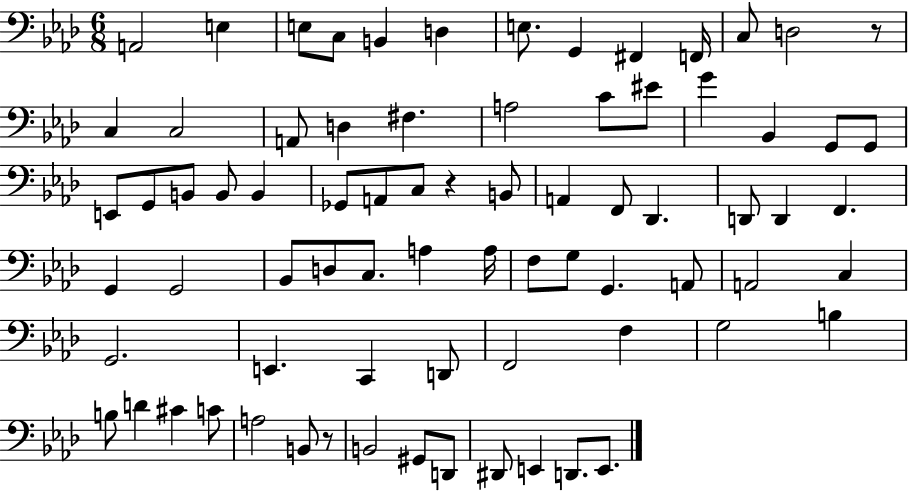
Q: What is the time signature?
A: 6/8